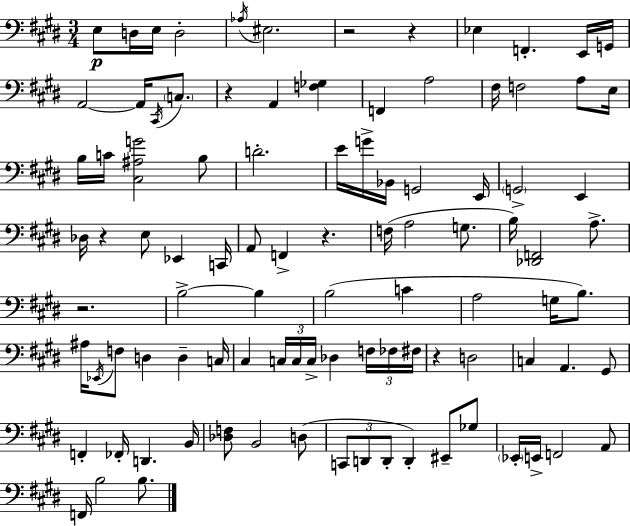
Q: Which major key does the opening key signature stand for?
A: E major